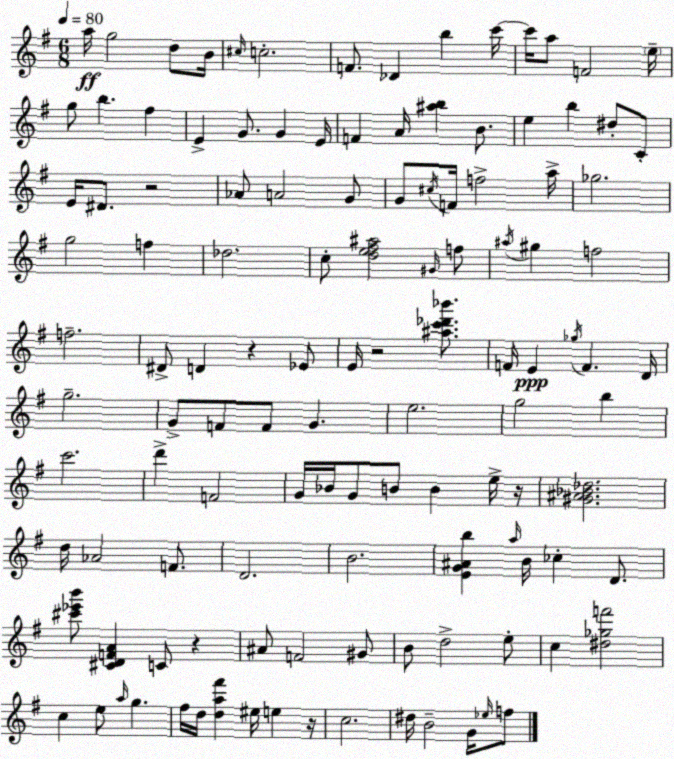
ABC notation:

X:1
T:
M:6/8
L:1/8
Q:1/4=80
K:Em
!ff!a/2 g4 d B/2 | {^c/2} .=c6 | =F3/2 _D2 b2 c'/2- | c'/2 a =F4 !tenuto!e/2 |
g b3 f2 | !accent!E2 G3/2 G2 E/2 | =F2 A/2 [^ab]2 B3/2 | e2 b2 .^d .C |
E/2 ^D3/2 z4 | _A =A4 G | G {/^c/2} =F/2 !accent!=f4 !accent!a/2 | _g6 |
g4 =f2 | _d6 | .c [def^a]4 {^G/2} =f | {/^a/2} ^g2 =f4 |
!tenuto!=f6 | !accent!^D =D2 z2 _E | E/2 z4 [^ac'_d'_b']3/2 | =F/2 !ppp!E2 {/_g/2} =F3 D/2 |
!tenuto!g6 | !accent!G =F =F G3 | e6 | g4 b2 |
c'6 | !accent!d'2 =F4 | G/2 _B/2 G =B =B2 !accent!e/2 z/2 | [^G^A_B_d]6 |
d/2 _A4 =F3/2 | D6 | B6 | [EG^Ab]2 {=a/2} B/2 ._c2 D3/2 |
[^c'_e'b'] [^CD=FA]2 =C z2 | ^A =F4 ^G | B !accent!d4 .e | c2 [^d_g=f']4 |
c2 e {a/2} g3 | f/2 d/2 [daf']2 ^e/2 =e2 z/2 | c6 | ^d/2 !tenuto!B4 G/2 {_e/2} =f |]